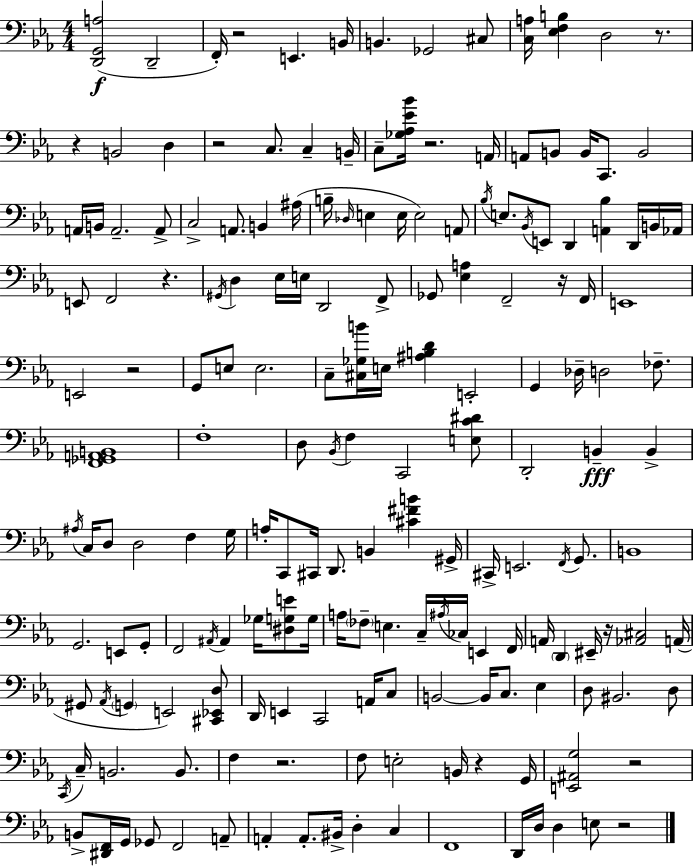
X:1
T:
M:4/4
L:1/8
K:Cm clef=bass
(!f![D,,G,,=A,]4 !tenuto!D,,4 | .F,,/2) z4 =E,,3 =B,,/2 | =B,,3 _G,,4 ^C, | [C,=A,]/2 [E,F,=B,]2 D,4 z3/2 |
z2 =B,,4 D,2 | z4 C,3/2 !tenuto!C,2 !tenuto!=B,,/2 | !tenuto!C, [_G,A,EB]/2 z6 =A,,/2 | =A,, =B,, =B,,/2 C,,3/2 =B,,4 |
=A,,/2 =B,,/2 !tenuto!=A,,6 !accent!=A,, | !accent!C,4 =A,,3/2 =B,,2 (^A,/2 | !tenuto!=B,/2 {_D,/2} =E,2 =E,/2 =E,4) =A,, | {/B,/2} =E,3/2 {/B,,/2} =E,, D,,2 [=A,,B,]2 D,,/2 =B,,/2 _A,,/2 |
=E,, F,,4 z3 | {/^G,,/2} D,2 E,/2 =E,/2 D,,4 !accent!F,, | _G,, [E,=A,]2 !tenuto!F,,4 z/2 F,,/2 | =E,,8 |
=E,,4 z4 | G,, =E, =E,6 | !tenuto!C, [^C,_G,=B]/2 =E,/2 [^A,=B,D]2 .=E,,4 | G,,2 !tenuto!_D,/2 =D,4 !tenuto!_F,3/2 |
[F,,_G,,=A,,=B,,]8 | .F,8 | D, {/B,,/2} F,2 C,,4 [=E,C^D] | .D,,4 !fff!!tenuto!=B,,2 !accent!=B,,2 |
{/^A,/2} C,/2 D, D,4 F,2 G,/2 | .=A,/2 C,, ^C,,/2 D,,3/2 =B,,2 [^C^F=B]2 !accent!^G,,/2 | !accent!^C,,/2 =E,,6 {/F,,/2} G,,3/2 | =B,,8 |
G,,6 =E,, .G,, | F,,4 {/^A,,/2} ^A,,2 _G,/2 [^D,=G,=E] =G,/2 | =A,/2 !tenuto!_F, =E,3 !tenuto!C,/2 {/^A,/2} _C,/2 =E,,2 =F,,/2 | =A,,/2 D,,2 !tenuto!^E,,/2 z/2 [_A,,^C,]4 (=A,,/2 |
^G,, {/A,,/2} =G,,2 =E,,4) [^C,,_E,,D,] | D,,/2 =E,,2 C,,4 =A,,/2 C, | =B,,4- =B,,/2 C,3/2 E,2 | D, ^B,,6 D, |
{/C,,/2} !tenuto!C,/2 =B,,6 =B,,3/2 | F,2 z6 | F, .=E,4 =B,,/2 z2 G,,/2 | [=E,,^A,,G,]4 z4 |
!accent!=B,, [^D,,F,,]/2 G,,/2 _G,, F,,4 !tenuto!=A,, | .=A,,2 .=A,,3/2 !accent!^B,,/2 .D,2 C,2 | F,,8 | D,,/2 D,/2 D,2 =E, z4 |]